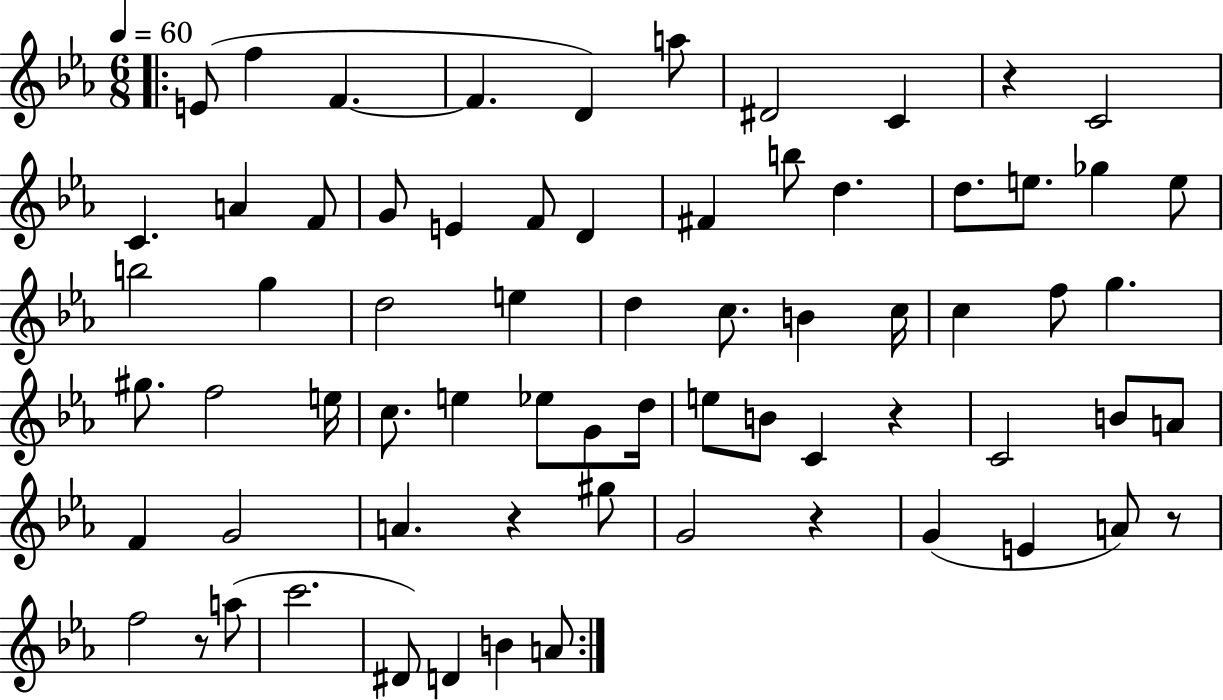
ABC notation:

X:1
T:
M:6/8
L:1/8
Q:1/4=60
K:Eb
|: (=E f2 F3- | F3 D2) =a | ^D4 C2 | z2 C4 |
C3 =A2 F | G =E2 F D2 | ^F2 =b d3 | d3/2 =e3/2 _g2 =e |
=b4 g2 | d4 =e2 | d2 c3/2 =B2 c/2 | c2 f g3 |
^g3/2 f4 =e/2 | c3/2 =e2 _e G d/2 | =e =B C2 z2 | C4 =B =A |
F2 G4 | =A3 z2 ^g | G4 z2 | (G2 =E2 =A) z |
f4 z (=a | c'6 | ^D) =D2 =B2 =A :|